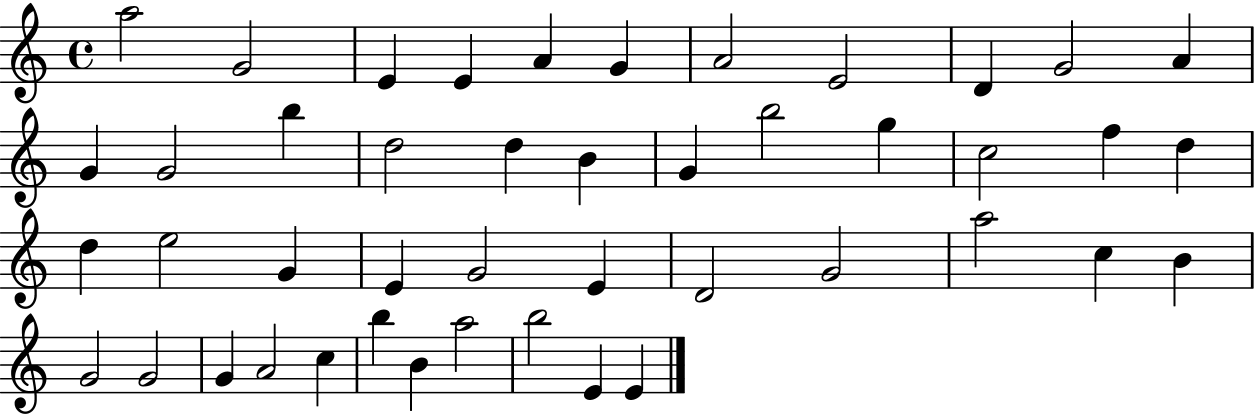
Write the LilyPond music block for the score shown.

{
  \clef treble
  \time 4/4
  \defaultTimeSignature
  \key c \major
  a''2 g'2 | e'4 e'4 a'4 g'4 | a'2 e'2 | d'4 g'2 a'4 | \break g'4 g'2 b''4 | d''2 d''4 b'4 | g'4 b''2 g''4 | c''2 f''4 d''4 | \break d''4 e''2 g'4 | e'4 g'2 e'4 | d'2 g'2 | a''2 c''4 b'4 | \break g'2 g'2 | g'4 a'2 c''4 | b''4 b'4 a''2 | b''2 e'4 e'4 | \break \bar "|."
}